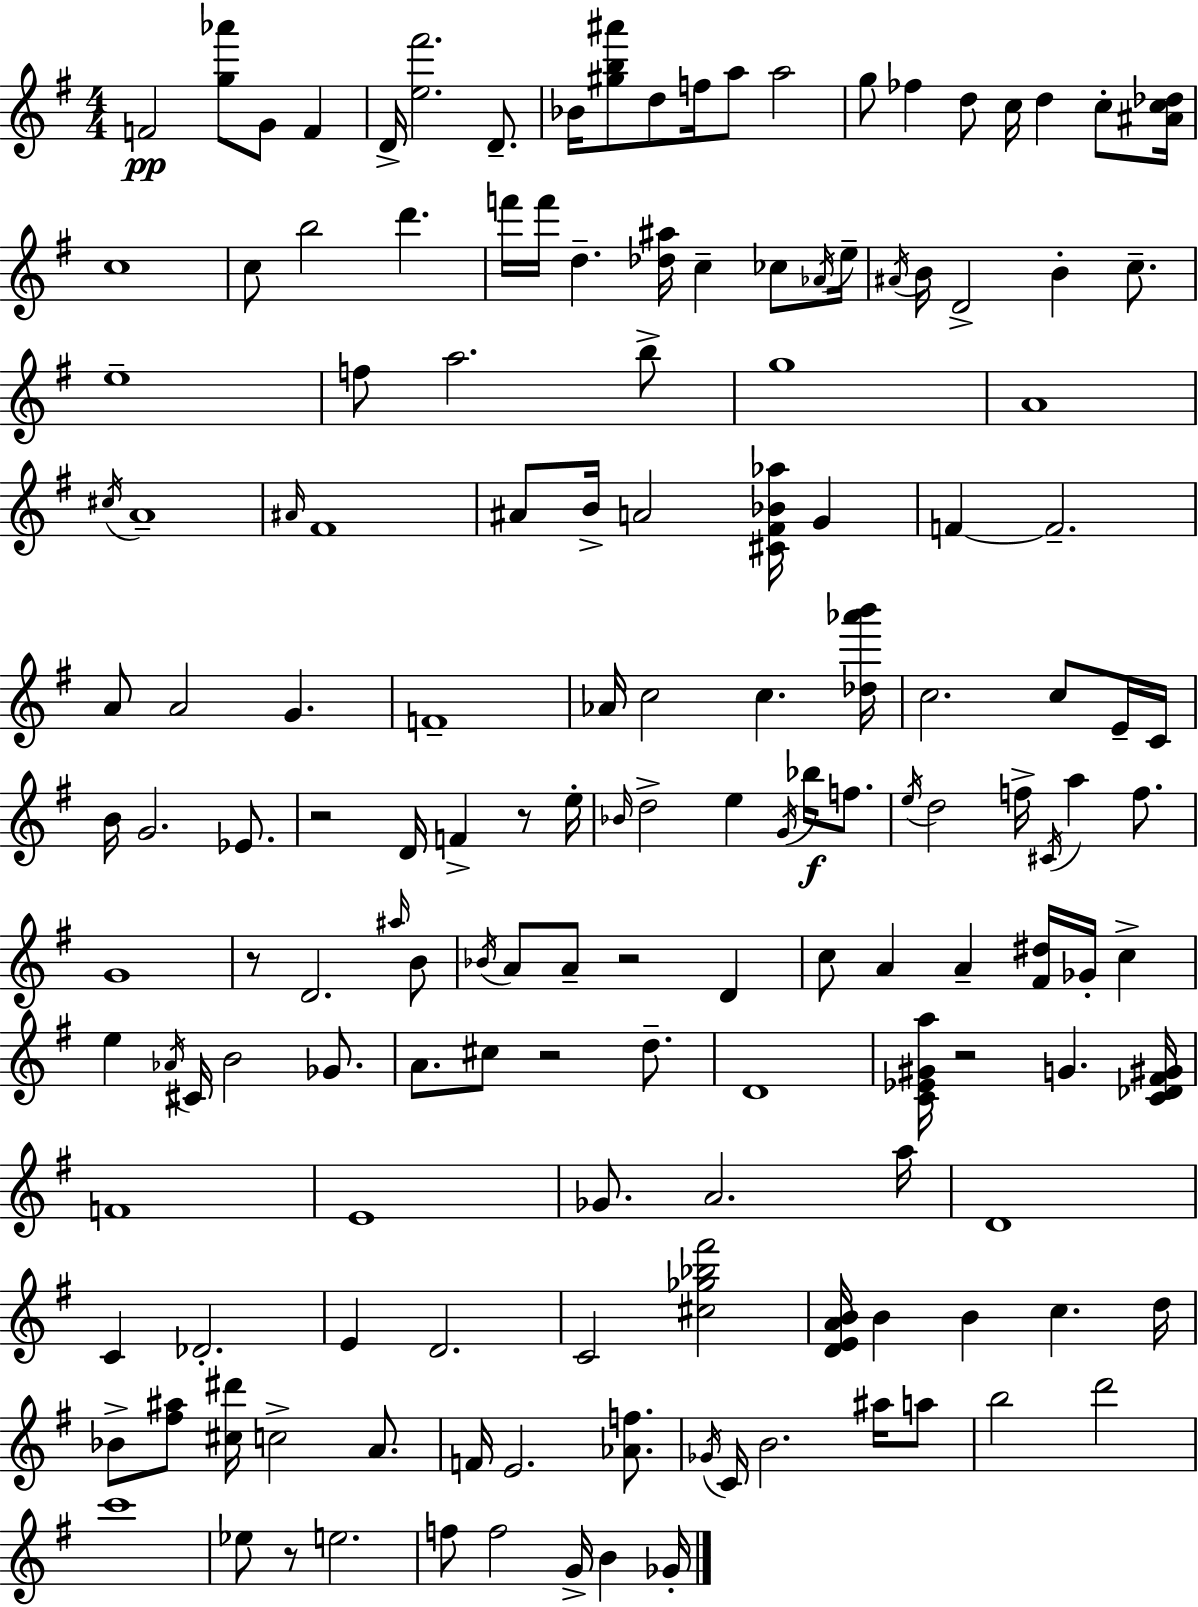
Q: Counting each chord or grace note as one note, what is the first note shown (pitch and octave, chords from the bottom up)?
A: F4